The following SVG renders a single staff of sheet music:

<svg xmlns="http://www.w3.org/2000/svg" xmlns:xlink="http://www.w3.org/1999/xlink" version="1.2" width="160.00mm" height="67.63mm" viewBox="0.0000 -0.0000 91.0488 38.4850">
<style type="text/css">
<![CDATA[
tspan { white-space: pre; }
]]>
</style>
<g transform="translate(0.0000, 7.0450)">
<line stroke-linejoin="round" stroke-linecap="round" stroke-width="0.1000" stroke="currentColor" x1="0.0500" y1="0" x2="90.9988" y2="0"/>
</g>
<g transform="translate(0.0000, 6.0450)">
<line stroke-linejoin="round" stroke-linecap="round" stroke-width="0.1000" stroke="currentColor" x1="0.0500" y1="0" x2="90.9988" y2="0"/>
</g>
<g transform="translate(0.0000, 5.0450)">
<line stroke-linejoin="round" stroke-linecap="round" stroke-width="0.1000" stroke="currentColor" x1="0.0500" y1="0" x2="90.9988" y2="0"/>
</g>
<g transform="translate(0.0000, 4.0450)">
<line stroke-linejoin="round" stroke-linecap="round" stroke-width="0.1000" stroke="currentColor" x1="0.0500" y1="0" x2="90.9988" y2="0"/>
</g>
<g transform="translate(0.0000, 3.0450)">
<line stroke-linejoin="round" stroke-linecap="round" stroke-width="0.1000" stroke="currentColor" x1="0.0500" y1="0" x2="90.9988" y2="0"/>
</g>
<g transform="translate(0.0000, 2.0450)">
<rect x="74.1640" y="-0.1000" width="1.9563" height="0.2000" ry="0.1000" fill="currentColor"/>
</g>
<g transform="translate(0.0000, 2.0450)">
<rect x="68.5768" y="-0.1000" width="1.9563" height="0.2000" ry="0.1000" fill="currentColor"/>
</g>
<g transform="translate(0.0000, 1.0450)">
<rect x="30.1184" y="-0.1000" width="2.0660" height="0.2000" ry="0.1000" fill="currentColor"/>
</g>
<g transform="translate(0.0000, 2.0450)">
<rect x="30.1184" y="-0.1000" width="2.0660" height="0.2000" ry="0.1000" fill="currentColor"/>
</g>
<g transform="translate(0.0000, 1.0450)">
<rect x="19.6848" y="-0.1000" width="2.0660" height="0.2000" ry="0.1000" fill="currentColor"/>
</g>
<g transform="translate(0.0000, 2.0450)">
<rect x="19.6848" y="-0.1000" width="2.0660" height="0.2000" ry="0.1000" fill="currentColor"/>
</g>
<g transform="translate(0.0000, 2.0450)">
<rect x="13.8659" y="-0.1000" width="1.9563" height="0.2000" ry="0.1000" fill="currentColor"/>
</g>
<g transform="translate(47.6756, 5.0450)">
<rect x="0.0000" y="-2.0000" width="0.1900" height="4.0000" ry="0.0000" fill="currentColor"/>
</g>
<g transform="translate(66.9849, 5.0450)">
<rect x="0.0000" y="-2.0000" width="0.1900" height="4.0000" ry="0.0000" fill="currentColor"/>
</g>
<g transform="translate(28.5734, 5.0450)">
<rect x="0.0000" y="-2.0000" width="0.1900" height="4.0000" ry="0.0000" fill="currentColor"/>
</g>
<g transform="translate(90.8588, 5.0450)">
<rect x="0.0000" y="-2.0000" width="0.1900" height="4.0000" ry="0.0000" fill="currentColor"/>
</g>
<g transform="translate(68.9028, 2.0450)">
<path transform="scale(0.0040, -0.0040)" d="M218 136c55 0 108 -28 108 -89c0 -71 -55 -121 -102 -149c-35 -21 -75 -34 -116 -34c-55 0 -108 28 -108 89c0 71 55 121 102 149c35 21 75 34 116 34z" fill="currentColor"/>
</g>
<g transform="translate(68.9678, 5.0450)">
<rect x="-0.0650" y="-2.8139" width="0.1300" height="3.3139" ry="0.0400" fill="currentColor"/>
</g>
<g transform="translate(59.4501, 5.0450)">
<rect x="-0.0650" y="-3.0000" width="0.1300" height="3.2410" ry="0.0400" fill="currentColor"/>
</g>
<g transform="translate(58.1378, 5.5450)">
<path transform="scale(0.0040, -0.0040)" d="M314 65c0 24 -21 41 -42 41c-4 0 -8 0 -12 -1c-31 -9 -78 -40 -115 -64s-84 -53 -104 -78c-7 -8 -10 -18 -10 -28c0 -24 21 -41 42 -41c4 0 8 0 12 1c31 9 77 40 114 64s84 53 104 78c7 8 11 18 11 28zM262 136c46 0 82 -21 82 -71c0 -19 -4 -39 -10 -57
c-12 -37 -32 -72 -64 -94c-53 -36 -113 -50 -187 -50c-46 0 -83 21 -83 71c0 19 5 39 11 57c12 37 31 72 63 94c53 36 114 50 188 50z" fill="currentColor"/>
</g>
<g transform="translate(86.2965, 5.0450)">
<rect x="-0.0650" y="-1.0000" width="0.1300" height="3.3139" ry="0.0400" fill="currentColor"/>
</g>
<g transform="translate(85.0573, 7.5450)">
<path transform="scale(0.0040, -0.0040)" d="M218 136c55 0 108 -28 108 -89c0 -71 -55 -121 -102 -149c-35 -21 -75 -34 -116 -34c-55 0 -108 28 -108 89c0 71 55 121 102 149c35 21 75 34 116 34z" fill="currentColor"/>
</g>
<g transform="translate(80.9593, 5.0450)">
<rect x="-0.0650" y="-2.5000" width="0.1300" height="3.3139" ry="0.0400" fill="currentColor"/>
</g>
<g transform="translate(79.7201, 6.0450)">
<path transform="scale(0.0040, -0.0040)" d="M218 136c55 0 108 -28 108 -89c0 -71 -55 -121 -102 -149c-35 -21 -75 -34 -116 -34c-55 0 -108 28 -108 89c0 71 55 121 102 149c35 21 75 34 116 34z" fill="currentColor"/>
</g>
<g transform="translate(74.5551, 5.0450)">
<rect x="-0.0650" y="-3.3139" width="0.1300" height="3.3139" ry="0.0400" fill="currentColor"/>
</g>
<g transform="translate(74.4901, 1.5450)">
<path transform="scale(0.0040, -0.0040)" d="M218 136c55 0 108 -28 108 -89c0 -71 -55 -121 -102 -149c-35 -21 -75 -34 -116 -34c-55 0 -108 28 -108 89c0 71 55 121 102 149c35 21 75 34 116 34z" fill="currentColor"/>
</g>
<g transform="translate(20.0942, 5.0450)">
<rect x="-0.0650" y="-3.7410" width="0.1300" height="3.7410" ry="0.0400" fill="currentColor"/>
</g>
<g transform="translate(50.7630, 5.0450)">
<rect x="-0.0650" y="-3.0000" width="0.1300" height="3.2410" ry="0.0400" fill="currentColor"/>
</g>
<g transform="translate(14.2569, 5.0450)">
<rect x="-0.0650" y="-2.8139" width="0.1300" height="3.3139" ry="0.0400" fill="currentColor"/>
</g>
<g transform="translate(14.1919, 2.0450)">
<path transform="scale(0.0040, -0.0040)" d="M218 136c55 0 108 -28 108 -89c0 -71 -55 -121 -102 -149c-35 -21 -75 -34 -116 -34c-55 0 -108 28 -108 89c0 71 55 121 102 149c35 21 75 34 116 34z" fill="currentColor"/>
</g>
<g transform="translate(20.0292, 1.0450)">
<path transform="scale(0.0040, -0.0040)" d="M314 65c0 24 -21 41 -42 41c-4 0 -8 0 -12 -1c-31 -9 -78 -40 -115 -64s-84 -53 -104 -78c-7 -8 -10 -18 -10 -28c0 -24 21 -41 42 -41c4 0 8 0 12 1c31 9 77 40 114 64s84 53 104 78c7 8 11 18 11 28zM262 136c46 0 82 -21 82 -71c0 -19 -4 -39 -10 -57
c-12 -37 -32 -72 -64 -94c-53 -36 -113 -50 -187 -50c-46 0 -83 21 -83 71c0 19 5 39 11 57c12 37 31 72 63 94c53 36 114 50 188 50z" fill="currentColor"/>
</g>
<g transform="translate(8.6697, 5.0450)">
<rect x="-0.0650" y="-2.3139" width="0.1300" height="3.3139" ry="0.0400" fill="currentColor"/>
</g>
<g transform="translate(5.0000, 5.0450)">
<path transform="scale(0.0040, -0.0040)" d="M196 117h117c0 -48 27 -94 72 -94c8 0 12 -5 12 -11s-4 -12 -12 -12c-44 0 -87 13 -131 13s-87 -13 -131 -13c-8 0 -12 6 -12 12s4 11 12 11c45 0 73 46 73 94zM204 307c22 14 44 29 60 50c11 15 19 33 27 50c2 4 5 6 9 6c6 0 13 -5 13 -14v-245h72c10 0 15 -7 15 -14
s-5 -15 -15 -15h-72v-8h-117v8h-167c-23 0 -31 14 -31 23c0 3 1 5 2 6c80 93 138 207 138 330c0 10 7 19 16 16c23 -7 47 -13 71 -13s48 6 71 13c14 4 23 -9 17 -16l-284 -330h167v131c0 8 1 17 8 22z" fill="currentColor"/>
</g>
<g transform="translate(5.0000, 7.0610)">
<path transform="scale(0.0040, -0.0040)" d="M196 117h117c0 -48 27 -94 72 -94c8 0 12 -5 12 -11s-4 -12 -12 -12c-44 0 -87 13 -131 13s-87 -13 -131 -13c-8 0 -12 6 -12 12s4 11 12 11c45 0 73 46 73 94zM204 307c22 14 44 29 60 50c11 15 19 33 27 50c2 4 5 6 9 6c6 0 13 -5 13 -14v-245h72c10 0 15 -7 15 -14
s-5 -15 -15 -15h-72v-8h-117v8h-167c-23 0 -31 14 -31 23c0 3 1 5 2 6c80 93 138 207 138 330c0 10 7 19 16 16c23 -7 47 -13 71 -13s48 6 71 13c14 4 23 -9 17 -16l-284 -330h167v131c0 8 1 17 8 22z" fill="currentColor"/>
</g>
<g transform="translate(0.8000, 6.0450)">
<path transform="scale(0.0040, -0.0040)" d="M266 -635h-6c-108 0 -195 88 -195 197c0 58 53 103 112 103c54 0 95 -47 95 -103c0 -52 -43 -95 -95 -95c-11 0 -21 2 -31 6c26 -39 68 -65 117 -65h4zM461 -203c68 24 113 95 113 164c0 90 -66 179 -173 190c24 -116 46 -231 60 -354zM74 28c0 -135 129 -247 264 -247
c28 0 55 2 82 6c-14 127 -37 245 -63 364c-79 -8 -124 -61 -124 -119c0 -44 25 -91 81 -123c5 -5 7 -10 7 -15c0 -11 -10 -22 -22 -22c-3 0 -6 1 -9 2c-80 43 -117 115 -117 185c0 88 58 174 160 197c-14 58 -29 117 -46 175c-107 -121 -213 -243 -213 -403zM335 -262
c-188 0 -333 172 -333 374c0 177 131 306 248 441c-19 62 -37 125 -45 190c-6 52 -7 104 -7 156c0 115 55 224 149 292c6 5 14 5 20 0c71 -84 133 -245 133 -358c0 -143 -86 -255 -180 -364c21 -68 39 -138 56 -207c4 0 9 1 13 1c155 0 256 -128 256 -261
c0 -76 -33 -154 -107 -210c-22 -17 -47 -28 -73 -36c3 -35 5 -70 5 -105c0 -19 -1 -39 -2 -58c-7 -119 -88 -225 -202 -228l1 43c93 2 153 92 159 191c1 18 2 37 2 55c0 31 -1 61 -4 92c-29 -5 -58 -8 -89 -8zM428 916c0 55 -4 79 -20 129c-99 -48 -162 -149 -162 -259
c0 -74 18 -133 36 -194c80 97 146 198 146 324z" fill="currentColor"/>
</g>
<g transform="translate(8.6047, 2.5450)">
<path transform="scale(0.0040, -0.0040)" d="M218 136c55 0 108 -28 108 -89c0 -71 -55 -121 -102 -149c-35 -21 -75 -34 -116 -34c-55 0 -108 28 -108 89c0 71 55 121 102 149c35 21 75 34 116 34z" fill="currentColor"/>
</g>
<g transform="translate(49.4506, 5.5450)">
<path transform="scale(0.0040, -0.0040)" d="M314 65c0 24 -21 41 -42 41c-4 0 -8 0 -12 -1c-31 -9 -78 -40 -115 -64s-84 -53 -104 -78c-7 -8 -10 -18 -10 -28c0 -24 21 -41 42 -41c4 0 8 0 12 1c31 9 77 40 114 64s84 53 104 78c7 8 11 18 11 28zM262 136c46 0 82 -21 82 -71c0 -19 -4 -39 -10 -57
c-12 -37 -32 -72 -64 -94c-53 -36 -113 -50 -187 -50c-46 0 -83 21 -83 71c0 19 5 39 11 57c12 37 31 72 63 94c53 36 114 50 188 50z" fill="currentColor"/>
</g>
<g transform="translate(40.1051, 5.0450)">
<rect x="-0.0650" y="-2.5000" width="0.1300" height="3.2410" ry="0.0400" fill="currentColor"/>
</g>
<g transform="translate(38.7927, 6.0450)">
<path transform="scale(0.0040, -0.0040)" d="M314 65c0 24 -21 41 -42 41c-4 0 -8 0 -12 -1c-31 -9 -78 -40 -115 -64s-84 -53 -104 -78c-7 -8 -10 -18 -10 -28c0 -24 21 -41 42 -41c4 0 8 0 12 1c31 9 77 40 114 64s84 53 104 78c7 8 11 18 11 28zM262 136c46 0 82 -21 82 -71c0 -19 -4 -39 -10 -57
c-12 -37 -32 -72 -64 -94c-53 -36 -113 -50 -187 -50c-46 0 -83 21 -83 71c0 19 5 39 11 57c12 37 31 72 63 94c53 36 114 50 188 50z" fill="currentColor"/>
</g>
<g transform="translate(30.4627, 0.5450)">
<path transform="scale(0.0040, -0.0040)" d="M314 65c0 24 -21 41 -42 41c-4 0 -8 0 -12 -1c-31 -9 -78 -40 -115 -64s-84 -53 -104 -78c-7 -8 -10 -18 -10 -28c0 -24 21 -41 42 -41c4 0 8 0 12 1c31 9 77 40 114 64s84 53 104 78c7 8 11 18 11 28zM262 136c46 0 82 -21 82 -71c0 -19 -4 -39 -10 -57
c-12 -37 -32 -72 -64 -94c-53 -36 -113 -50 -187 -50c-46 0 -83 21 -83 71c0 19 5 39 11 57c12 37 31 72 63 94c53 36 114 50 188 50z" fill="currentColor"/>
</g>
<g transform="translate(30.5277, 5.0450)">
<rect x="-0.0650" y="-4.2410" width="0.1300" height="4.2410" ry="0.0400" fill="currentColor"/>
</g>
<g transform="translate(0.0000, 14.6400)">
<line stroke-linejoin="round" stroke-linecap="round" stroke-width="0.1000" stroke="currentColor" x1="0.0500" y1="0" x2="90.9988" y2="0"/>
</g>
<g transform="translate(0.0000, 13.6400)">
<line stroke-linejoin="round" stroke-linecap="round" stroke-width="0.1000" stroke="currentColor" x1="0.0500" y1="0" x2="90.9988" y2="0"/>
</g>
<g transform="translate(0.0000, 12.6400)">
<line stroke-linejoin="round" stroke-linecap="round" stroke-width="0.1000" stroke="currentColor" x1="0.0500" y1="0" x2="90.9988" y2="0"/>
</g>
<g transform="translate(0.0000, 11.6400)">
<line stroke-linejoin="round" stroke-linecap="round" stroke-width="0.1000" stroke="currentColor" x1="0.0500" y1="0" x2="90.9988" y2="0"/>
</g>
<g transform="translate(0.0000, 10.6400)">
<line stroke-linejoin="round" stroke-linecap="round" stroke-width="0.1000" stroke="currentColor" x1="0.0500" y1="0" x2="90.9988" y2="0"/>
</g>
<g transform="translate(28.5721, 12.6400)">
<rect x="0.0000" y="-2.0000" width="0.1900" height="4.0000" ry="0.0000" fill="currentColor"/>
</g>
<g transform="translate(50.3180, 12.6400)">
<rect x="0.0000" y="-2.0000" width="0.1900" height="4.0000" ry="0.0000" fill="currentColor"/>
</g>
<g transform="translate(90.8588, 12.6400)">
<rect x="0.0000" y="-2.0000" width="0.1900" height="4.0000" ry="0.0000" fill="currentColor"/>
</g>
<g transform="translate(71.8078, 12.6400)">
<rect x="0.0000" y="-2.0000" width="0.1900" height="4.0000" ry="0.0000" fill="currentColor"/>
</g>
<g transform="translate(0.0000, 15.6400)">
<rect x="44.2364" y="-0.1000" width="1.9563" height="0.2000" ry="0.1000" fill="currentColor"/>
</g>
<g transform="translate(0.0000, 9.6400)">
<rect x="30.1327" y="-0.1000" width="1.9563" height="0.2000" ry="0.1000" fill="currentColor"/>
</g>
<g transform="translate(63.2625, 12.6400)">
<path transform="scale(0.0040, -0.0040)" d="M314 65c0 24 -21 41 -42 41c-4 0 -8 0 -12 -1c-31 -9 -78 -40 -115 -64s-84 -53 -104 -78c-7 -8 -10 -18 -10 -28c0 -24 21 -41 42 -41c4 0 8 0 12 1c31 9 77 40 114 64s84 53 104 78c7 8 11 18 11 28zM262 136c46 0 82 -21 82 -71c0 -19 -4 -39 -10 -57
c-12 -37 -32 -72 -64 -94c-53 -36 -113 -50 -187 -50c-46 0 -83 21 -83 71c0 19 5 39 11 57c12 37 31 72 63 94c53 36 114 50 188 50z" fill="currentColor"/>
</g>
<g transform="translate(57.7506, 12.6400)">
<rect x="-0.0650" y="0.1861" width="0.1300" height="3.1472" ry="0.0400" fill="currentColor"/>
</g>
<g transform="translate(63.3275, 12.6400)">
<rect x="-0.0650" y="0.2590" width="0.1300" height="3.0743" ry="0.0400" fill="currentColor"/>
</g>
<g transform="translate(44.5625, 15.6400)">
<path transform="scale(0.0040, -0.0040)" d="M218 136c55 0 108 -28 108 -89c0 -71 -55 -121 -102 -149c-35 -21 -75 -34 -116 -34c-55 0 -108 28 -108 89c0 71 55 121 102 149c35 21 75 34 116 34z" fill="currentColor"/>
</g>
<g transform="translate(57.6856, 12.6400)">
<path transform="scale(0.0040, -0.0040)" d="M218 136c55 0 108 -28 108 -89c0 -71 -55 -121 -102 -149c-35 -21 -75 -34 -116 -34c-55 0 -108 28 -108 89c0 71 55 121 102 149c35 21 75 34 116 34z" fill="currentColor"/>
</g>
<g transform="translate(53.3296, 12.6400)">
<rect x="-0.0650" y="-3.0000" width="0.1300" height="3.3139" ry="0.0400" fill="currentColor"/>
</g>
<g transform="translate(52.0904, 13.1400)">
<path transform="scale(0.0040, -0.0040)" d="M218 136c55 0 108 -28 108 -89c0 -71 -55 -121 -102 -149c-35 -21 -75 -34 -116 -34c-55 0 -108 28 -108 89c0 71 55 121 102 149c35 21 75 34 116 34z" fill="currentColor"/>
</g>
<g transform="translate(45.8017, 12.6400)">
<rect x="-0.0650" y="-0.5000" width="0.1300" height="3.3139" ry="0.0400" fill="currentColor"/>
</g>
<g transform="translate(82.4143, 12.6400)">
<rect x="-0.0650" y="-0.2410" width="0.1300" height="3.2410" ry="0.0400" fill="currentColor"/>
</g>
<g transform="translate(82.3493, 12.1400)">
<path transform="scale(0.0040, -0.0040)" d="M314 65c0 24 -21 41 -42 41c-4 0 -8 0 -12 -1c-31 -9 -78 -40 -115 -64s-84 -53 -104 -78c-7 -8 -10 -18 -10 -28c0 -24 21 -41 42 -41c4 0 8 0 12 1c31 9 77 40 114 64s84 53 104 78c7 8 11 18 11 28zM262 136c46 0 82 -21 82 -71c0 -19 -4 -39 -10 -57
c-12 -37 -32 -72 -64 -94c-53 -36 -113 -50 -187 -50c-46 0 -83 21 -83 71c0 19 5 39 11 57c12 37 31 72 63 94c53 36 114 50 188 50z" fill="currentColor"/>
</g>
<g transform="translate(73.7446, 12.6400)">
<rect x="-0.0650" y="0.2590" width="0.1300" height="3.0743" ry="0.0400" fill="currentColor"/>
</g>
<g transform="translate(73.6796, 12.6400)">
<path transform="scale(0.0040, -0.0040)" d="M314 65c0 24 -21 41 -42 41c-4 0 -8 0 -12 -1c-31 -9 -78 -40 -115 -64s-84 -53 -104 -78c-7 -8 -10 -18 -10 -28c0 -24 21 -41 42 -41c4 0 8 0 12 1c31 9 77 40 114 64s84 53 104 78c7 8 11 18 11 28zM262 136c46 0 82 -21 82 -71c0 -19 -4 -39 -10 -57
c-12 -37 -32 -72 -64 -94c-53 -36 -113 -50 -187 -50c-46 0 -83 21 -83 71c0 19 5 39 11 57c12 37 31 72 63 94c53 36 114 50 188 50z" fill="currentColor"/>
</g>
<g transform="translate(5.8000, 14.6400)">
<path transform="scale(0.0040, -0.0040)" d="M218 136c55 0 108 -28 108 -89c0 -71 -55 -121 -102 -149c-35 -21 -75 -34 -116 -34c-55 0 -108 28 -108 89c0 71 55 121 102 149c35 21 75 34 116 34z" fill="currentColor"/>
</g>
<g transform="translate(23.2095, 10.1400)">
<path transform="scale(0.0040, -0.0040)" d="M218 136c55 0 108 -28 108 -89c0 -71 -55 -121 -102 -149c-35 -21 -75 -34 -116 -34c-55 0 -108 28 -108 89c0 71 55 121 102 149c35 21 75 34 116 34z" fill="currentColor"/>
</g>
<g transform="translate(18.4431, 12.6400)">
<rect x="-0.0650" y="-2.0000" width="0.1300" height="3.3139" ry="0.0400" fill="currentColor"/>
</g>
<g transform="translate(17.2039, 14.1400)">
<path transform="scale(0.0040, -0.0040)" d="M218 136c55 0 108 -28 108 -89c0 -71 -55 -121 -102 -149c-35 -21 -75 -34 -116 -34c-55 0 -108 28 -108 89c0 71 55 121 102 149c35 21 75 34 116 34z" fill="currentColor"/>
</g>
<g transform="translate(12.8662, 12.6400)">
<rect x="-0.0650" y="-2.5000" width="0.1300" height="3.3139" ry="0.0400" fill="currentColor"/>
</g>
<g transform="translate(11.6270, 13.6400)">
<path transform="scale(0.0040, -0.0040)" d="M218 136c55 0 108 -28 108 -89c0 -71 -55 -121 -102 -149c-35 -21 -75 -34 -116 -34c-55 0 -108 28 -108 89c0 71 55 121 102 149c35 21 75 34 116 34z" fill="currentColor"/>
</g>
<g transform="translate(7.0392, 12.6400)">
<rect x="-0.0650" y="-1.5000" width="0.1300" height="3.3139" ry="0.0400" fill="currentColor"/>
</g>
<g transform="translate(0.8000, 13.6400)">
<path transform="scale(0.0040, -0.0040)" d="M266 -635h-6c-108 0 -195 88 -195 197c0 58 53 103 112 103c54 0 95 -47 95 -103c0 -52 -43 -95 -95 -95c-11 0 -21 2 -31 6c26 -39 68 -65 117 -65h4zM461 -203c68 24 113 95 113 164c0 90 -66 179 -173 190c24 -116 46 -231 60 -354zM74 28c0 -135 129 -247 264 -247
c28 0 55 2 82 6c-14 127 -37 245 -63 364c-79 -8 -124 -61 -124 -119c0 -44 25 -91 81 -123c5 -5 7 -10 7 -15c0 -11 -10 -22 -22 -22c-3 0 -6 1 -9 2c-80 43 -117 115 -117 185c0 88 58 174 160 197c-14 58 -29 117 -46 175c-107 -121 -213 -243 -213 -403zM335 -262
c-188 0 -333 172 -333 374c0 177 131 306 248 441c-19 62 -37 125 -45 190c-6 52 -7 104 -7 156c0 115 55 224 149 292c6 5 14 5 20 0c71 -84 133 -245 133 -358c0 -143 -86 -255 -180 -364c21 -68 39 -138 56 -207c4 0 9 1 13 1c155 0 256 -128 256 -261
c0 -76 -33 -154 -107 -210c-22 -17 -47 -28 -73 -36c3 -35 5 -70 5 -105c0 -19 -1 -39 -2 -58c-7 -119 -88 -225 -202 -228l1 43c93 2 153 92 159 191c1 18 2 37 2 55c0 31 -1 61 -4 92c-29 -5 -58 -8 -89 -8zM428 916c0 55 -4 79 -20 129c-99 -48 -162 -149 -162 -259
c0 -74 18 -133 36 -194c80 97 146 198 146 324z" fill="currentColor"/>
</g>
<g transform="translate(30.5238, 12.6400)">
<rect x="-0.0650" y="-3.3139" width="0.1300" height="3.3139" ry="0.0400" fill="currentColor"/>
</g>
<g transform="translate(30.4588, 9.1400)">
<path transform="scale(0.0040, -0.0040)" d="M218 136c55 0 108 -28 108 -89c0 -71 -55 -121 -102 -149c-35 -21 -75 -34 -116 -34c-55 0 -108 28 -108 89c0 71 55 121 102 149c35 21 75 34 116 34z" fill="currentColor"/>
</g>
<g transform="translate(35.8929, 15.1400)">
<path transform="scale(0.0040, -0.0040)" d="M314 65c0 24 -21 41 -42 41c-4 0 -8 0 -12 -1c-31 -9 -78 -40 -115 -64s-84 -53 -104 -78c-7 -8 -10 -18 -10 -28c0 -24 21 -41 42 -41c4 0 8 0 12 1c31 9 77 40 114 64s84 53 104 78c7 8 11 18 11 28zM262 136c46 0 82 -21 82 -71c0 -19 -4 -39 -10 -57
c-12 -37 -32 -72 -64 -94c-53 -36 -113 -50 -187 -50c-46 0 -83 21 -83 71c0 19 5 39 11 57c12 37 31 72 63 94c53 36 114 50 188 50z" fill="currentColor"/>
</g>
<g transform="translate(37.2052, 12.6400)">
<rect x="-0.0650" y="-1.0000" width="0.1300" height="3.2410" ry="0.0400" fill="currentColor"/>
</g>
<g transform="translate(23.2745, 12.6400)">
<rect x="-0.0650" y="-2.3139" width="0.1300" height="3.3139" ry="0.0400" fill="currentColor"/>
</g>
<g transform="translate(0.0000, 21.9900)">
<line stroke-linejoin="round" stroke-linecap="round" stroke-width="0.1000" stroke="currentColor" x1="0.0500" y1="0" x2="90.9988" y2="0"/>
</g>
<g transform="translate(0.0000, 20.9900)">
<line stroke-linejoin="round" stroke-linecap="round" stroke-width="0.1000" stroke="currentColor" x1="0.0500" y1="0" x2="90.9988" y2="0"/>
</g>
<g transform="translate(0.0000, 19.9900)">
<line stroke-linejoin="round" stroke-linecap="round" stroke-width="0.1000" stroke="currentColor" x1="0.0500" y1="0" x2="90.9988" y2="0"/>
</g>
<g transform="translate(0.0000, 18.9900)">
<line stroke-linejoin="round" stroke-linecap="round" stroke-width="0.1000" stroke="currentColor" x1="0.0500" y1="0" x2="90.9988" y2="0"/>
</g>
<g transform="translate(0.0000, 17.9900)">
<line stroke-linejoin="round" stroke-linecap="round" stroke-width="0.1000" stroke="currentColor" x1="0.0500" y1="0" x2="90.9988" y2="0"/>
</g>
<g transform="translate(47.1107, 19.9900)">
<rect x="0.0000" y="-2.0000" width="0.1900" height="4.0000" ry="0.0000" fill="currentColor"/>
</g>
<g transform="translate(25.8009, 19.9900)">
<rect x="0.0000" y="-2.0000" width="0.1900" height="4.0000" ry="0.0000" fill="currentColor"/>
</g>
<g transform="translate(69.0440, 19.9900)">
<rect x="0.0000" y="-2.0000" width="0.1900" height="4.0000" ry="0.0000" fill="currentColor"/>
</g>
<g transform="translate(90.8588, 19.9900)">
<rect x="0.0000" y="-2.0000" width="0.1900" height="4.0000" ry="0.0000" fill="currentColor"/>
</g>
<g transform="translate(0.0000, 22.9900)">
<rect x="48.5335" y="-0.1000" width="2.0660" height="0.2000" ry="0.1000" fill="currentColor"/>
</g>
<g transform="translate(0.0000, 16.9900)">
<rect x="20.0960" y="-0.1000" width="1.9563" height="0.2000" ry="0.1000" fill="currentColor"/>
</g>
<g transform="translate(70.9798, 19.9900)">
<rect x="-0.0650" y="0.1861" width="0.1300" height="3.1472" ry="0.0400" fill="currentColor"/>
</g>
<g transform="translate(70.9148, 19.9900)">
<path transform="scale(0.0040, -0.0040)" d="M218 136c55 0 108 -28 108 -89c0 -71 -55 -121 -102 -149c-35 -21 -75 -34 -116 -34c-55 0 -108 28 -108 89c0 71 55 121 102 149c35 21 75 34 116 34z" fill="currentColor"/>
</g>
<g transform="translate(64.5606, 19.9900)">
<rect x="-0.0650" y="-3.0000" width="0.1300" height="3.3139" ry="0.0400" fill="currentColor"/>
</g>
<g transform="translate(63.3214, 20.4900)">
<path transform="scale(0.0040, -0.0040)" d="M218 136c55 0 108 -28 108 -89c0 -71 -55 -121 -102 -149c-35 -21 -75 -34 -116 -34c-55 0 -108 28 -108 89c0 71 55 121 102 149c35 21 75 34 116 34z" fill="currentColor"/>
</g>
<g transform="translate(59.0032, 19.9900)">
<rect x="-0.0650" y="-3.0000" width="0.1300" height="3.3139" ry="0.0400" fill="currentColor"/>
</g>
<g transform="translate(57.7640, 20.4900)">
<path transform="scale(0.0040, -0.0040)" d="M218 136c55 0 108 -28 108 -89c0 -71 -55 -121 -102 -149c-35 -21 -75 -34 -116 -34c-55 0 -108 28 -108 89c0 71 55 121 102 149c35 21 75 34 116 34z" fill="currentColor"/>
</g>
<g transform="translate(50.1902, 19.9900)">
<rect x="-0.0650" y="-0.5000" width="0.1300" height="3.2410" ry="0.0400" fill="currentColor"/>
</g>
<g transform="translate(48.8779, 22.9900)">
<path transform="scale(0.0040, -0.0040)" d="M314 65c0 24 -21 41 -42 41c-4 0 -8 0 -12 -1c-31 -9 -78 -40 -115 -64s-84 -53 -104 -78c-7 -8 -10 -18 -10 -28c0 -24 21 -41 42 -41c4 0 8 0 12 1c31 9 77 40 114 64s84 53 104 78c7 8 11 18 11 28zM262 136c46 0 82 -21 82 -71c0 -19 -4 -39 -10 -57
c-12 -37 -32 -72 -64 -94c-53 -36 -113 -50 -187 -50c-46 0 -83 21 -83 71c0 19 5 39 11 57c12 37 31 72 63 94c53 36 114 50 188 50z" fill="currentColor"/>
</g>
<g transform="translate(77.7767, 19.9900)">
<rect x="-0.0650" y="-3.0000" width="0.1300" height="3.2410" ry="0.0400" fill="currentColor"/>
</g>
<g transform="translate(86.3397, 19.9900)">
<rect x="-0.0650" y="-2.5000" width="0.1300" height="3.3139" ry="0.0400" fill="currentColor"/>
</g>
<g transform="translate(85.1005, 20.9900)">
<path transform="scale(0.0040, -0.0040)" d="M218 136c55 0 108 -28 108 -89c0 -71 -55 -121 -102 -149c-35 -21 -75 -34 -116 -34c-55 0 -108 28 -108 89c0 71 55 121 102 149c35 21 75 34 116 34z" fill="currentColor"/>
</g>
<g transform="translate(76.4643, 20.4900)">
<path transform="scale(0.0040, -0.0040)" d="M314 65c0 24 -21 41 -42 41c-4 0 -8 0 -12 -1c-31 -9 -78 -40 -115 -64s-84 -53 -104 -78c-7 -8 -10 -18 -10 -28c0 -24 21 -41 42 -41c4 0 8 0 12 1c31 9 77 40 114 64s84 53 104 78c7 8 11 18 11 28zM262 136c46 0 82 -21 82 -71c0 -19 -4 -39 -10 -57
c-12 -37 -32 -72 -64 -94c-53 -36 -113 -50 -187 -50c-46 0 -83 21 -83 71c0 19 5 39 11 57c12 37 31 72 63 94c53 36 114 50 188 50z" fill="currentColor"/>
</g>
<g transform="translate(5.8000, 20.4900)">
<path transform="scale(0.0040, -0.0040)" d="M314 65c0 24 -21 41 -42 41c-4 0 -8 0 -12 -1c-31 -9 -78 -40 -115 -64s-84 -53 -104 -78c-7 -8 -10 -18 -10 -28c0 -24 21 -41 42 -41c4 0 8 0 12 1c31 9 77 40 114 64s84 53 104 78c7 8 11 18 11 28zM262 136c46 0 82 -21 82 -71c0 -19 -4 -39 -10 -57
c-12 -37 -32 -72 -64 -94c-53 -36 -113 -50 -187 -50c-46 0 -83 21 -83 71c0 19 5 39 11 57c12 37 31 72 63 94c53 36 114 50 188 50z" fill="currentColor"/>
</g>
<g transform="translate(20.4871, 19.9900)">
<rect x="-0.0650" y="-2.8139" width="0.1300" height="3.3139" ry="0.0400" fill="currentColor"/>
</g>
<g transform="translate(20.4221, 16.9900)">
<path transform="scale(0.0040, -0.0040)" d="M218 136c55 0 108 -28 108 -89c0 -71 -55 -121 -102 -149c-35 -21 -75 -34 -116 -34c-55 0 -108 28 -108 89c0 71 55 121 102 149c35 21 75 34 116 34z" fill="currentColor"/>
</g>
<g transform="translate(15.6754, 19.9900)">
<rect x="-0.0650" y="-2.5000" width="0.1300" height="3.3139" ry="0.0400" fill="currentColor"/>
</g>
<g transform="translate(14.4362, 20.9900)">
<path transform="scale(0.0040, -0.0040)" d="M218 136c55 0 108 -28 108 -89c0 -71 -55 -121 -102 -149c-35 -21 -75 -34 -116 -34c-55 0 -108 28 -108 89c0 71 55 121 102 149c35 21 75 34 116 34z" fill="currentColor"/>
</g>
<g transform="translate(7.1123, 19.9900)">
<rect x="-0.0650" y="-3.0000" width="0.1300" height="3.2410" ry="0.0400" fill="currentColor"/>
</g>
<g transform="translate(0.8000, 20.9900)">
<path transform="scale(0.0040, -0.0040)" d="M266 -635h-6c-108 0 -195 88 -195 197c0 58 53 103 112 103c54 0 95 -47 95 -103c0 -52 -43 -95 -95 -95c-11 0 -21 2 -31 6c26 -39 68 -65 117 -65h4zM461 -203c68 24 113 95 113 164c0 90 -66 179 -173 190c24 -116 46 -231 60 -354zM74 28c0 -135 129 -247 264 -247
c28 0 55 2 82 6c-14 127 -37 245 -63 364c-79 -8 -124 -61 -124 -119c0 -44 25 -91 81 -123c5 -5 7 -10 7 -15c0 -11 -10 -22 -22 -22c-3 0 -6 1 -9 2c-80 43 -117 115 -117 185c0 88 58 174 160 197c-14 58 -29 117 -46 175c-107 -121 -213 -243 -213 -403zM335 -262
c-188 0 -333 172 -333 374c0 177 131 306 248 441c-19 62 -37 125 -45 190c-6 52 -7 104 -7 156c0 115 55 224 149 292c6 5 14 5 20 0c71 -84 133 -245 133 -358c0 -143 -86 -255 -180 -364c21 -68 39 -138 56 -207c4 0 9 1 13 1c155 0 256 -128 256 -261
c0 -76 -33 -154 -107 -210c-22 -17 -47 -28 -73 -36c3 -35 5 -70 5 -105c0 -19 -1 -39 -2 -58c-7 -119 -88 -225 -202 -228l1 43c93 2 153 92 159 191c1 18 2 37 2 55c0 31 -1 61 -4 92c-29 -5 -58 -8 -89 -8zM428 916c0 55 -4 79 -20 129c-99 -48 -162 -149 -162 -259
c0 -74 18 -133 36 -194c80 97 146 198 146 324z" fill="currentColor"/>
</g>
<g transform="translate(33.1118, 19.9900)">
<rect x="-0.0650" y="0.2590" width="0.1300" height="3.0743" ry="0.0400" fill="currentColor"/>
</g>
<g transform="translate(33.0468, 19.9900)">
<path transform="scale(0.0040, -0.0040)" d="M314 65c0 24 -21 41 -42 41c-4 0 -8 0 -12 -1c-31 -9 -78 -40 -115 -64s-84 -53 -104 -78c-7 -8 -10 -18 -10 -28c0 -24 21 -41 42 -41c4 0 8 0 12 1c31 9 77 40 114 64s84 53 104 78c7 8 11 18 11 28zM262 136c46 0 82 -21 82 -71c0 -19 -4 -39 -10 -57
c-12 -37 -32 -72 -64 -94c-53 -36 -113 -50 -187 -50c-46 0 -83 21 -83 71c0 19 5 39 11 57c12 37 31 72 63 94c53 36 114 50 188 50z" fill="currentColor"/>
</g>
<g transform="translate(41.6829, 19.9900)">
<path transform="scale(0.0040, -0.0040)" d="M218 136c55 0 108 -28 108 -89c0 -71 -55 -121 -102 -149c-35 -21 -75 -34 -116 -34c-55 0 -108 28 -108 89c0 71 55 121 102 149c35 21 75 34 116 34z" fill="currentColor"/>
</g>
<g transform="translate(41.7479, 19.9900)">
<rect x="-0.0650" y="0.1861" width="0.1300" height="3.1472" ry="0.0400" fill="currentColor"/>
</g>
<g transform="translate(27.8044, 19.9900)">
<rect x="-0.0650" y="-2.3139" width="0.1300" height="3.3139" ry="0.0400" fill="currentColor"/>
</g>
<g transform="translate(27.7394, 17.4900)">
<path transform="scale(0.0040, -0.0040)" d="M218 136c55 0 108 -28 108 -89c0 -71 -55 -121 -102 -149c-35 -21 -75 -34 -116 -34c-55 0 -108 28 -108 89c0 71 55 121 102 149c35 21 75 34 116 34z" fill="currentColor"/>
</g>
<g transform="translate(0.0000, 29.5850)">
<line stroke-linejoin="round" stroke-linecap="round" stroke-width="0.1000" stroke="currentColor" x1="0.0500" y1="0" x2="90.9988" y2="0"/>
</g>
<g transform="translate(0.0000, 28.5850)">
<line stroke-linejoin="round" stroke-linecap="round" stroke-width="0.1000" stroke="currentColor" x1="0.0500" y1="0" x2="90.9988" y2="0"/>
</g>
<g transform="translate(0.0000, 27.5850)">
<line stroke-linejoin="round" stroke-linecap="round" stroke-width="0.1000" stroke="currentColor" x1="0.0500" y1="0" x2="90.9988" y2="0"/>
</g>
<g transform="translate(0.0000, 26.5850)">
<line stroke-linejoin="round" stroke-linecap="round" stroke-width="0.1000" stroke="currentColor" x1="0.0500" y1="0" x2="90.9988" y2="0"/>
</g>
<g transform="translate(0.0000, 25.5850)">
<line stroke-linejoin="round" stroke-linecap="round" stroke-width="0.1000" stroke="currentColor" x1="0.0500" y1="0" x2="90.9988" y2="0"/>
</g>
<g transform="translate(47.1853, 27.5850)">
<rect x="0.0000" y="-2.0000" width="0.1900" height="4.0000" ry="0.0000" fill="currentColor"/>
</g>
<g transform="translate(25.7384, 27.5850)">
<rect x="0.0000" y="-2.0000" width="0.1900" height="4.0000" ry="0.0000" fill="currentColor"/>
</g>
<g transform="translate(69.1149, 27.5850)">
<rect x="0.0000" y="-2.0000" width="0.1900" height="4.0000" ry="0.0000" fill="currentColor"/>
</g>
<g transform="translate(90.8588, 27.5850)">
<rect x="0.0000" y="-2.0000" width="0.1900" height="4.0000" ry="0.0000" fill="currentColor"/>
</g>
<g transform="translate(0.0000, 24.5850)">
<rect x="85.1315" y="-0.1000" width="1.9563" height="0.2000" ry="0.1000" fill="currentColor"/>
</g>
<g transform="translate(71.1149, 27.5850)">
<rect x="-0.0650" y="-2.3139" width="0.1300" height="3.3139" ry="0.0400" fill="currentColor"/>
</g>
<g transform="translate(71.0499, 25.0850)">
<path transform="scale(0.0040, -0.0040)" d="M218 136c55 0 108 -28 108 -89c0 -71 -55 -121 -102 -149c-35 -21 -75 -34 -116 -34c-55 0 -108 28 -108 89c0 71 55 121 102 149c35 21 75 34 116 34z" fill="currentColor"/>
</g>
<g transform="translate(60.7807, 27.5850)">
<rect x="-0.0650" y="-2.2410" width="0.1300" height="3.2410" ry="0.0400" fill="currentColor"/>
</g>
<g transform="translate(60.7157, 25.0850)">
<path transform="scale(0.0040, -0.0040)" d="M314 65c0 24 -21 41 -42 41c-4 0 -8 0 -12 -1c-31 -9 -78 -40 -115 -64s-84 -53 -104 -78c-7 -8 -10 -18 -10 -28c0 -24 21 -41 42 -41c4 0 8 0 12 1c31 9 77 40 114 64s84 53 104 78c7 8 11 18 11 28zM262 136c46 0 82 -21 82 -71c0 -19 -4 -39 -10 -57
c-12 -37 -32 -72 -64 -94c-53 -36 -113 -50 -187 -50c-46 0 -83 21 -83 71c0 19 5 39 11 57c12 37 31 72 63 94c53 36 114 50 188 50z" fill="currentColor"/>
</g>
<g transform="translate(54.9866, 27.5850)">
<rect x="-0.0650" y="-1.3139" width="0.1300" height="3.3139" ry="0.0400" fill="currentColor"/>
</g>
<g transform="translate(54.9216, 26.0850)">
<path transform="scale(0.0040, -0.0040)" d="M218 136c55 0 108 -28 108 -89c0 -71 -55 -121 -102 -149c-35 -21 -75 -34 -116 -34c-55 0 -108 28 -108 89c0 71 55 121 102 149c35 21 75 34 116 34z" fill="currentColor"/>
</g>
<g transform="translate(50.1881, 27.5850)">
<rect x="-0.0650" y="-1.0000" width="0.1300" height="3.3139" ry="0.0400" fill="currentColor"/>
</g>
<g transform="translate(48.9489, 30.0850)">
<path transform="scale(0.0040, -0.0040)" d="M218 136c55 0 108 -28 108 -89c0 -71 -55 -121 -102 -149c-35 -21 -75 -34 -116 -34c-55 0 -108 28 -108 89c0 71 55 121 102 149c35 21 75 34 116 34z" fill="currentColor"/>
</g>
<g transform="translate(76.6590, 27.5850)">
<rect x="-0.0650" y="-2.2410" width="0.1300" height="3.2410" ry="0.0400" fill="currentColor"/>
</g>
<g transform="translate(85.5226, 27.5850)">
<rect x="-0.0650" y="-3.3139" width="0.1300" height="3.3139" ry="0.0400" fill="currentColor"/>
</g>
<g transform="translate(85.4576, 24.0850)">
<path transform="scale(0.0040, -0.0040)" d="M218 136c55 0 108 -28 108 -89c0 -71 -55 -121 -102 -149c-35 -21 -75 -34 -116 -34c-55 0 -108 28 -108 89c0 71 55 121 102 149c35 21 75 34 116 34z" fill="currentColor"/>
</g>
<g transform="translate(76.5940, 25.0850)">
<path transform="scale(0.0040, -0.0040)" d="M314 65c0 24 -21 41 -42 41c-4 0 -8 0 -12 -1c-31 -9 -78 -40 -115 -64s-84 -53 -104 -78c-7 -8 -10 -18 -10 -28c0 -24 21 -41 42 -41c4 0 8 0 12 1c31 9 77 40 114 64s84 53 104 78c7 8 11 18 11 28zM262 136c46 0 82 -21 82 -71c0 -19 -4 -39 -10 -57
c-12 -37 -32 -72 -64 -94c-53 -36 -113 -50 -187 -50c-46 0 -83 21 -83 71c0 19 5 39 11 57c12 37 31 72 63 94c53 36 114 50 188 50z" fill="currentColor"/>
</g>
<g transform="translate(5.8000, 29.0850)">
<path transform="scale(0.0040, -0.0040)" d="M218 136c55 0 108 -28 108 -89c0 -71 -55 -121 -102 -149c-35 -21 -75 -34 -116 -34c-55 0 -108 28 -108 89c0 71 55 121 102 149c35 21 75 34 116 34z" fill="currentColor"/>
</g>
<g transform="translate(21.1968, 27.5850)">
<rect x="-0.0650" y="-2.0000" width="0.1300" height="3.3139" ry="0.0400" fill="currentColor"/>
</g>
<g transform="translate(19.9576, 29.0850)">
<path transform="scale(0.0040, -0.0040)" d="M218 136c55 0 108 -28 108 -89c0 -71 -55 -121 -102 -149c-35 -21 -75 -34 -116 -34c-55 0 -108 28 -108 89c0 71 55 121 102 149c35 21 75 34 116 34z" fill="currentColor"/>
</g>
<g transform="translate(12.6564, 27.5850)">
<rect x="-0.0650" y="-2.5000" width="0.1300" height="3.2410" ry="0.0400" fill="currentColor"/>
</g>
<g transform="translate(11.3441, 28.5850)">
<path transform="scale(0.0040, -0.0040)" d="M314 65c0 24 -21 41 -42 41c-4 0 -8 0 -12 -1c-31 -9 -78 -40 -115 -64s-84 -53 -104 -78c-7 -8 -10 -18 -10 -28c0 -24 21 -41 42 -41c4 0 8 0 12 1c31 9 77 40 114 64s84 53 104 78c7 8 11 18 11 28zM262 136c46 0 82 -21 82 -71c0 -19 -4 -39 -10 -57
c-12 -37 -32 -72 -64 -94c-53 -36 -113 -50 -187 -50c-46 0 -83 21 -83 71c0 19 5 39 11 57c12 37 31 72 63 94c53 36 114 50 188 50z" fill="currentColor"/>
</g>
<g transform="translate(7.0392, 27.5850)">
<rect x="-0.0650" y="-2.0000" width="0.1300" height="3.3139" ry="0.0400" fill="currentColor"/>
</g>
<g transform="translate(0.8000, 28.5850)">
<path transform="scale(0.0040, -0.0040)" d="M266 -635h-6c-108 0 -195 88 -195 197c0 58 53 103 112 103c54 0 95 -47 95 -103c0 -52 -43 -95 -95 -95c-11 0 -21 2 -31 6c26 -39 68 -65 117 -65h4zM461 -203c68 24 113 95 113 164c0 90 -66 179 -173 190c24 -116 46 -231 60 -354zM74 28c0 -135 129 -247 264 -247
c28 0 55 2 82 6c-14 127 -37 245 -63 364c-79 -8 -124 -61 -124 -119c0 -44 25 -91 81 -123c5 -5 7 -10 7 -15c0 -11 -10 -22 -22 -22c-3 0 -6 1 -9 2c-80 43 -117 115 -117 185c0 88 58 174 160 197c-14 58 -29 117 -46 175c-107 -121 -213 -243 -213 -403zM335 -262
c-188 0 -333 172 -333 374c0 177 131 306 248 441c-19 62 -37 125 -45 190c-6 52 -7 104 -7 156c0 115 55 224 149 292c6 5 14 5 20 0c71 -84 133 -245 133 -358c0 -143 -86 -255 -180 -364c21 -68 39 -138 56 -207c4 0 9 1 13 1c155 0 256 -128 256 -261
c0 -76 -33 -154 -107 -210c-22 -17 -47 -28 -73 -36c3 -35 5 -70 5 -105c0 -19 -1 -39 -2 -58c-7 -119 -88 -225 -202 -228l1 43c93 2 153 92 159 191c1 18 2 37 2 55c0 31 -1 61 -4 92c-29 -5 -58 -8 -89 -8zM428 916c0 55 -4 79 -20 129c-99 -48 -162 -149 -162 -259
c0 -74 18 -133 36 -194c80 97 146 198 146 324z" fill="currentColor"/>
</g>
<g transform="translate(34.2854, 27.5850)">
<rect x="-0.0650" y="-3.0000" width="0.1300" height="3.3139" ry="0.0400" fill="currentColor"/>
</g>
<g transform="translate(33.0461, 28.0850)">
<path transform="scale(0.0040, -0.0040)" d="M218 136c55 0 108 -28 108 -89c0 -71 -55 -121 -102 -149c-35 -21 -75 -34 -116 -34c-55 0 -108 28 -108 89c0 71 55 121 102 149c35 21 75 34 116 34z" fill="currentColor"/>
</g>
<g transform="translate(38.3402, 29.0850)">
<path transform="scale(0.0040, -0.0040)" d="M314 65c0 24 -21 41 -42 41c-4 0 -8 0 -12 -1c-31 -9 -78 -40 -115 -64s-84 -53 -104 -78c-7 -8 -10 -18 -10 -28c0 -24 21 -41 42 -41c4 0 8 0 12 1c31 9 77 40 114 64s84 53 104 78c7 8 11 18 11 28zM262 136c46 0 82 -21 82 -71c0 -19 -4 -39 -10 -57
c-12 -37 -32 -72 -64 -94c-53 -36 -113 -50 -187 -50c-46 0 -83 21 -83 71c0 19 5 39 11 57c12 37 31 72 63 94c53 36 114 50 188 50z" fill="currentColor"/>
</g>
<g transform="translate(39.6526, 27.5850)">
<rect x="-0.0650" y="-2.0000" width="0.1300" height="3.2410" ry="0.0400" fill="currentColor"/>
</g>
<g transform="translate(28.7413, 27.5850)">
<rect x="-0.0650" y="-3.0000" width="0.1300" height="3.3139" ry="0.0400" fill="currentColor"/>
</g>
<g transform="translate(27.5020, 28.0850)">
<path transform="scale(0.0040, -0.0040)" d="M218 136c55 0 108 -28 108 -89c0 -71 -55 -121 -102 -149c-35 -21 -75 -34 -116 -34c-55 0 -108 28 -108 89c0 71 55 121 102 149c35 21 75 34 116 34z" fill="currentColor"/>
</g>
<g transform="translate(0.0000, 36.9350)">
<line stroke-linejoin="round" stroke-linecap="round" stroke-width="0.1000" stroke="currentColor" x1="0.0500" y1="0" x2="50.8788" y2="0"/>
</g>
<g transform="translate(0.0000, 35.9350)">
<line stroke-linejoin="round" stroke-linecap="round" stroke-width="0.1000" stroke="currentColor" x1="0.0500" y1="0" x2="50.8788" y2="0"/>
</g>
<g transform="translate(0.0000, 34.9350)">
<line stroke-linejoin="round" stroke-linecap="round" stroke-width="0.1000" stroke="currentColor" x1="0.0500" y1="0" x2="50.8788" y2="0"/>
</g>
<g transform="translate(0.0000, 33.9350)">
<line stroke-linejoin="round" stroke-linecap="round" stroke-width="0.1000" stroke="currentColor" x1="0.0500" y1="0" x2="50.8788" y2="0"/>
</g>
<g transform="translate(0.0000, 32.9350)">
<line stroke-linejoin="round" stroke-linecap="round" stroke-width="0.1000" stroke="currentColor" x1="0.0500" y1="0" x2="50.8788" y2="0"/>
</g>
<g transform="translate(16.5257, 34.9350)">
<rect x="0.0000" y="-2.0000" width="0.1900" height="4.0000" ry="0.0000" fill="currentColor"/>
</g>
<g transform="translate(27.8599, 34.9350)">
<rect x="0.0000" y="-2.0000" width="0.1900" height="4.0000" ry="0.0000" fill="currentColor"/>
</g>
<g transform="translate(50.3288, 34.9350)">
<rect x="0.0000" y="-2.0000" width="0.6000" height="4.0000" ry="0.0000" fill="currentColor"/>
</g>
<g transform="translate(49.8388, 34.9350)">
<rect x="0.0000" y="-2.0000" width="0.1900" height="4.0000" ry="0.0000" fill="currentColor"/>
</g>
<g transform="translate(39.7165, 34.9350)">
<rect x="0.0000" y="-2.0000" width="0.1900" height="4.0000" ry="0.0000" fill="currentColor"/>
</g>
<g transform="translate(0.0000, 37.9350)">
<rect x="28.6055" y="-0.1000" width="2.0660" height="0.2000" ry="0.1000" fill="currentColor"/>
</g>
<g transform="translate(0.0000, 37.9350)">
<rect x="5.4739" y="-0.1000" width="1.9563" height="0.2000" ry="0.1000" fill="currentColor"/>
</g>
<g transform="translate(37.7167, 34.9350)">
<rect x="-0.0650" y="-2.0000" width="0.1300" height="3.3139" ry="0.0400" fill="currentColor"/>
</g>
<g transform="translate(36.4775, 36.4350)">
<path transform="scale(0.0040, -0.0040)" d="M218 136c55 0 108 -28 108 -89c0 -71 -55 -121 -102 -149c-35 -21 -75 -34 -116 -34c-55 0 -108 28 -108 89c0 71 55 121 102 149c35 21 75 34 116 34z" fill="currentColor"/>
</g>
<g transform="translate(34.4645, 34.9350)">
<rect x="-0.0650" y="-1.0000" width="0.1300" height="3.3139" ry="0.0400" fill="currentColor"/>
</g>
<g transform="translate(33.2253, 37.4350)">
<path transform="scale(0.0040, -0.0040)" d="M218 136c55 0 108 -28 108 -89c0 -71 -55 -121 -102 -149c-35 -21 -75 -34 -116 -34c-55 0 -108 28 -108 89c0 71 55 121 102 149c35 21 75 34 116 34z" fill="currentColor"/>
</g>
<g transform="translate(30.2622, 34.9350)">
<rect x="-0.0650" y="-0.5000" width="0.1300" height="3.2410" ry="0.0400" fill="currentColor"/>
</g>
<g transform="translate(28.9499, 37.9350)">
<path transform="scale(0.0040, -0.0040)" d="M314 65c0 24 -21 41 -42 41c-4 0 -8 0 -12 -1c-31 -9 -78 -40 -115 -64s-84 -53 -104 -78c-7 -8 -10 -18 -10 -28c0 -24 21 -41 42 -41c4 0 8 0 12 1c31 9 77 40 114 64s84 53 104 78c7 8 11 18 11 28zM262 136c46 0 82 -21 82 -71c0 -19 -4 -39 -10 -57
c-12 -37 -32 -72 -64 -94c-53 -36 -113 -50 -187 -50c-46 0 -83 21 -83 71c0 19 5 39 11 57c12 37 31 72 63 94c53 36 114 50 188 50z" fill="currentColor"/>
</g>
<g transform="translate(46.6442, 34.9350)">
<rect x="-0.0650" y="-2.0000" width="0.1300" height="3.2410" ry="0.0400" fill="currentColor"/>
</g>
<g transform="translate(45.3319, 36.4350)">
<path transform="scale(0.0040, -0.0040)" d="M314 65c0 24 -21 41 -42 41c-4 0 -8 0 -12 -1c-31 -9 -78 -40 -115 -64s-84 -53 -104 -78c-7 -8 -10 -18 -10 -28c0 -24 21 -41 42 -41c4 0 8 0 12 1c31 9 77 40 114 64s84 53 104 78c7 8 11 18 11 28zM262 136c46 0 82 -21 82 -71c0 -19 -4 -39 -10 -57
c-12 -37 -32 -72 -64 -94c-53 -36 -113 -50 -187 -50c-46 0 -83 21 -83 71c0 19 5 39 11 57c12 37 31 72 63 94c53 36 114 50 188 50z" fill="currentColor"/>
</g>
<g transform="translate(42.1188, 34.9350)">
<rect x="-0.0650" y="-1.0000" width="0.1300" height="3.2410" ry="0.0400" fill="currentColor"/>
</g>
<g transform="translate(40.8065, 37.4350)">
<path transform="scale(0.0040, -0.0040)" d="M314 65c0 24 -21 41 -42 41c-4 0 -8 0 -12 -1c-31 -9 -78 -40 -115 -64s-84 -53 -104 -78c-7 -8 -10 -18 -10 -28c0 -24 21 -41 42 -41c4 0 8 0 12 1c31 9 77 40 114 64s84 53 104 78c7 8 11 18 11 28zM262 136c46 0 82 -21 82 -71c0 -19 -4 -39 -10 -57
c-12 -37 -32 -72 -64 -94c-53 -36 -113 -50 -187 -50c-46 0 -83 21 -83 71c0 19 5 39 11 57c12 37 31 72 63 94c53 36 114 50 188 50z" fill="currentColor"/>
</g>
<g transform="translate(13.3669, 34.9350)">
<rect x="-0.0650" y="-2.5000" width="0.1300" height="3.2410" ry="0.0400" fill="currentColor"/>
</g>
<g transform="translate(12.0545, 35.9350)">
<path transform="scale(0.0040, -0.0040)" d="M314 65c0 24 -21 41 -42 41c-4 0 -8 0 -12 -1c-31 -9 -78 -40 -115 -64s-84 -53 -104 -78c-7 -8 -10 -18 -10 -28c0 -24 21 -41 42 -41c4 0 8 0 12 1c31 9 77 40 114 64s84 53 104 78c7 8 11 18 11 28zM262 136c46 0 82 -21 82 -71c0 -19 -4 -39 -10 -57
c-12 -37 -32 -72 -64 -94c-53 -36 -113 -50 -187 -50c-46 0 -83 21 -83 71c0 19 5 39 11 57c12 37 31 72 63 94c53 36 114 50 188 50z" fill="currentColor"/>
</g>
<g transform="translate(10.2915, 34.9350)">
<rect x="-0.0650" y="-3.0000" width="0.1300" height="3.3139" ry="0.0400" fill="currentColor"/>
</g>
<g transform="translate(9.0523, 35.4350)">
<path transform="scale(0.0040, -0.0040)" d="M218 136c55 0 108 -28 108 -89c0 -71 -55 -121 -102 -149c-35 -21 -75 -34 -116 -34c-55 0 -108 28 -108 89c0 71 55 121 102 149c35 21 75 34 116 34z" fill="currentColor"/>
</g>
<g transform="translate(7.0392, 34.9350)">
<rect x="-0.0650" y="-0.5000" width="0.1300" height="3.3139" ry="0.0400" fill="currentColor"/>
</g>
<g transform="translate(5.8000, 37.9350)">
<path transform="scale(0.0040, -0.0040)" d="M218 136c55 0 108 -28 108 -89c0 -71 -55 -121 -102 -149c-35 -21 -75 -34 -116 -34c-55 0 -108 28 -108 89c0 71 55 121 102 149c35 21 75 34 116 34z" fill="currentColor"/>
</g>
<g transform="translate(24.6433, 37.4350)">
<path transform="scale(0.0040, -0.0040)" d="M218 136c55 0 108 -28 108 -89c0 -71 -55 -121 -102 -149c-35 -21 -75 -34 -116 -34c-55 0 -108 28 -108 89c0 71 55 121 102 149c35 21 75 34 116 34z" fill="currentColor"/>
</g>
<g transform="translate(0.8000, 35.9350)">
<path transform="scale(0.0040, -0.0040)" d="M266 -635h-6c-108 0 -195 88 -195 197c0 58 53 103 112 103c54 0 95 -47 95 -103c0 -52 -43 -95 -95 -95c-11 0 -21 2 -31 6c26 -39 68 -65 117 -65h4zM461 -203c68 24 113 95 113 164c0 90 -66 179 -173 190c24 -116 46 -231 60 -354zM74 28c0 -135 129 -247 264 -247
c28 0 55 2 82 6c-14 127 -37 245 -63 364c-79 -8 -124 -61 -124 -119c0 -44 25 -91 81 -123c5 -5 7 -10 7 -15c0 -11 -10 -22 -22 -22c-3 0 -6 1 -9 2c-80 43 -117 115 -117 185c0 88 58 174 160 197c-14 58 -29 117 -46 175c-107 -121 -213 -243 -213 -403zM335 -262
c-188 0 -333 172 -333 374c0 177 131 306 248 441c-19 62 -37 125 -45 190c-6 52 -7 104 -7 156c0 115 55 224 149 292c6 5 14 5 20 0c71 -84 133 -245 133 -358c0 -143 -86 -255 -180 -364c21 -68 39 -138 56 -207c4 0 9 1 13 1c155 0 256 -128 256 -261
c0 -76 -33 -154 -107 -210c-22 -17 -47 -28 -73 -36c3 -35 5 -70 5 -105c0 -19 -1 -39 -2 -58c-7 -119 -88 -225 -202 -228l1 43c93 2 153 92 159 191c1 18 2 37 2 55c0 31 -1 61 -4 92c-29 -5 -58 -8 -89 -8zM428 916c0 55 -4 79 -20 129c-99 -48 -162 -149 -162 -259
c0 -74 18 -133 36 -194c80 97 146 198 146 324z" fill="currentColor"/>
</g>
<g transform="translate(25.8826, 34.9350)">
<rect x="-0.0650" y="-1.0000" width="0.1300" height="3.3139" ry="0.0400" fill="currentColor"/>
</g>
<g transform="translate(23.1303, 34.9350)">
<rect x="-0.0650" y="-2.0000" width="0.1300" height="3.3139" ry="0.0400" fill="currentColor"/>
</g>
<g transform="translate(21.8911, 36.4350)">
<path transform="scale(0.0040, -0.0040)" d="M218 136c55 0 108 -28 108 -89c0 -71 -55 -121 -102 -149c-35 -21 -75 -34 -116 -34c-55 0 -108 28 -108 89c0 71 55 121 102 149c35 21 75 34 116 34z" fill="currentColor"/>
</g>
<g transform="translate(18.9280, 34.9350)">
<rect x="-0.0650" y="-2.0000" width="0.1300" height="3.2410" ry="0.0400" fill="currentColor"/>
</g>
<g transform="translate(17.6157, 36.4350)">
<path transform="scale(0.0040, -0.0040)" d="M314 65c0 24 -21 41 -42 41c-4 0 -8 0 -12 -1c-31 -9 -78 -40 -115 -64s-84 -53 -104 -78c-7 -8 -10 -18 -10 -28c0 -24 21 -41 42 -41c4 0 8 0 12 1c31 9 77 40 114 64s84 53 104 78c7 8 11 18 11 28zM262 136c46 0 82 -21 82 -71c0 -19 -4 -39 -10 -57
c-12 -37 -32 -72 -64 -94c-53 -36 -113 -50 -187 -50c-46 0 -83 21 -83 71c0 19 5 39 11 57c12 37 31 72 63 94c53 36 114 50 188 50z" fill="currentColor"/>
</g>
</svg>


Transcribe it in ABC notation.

X:1
T:
M:4/4
L:1/8
K:C
g2 a2 c'4 | d'4 G4 | A4 A4 | a2 b2 G2 D2 |
E2 G2 F2 g2 | b2 D4 C2 | A2 B2 B4 | B4 c4 |
A4 G2 a2 | g2 B4 B2 | C4 A2 A2 | B2 A4 G2 |
F2 G4 F2 | A2 A2 F4 | D2 e2 g4 | g2 g4 b2 |
C2 A2 G4 | F4 F2 D2 | C4 D2 F2 | D4 F4 |]